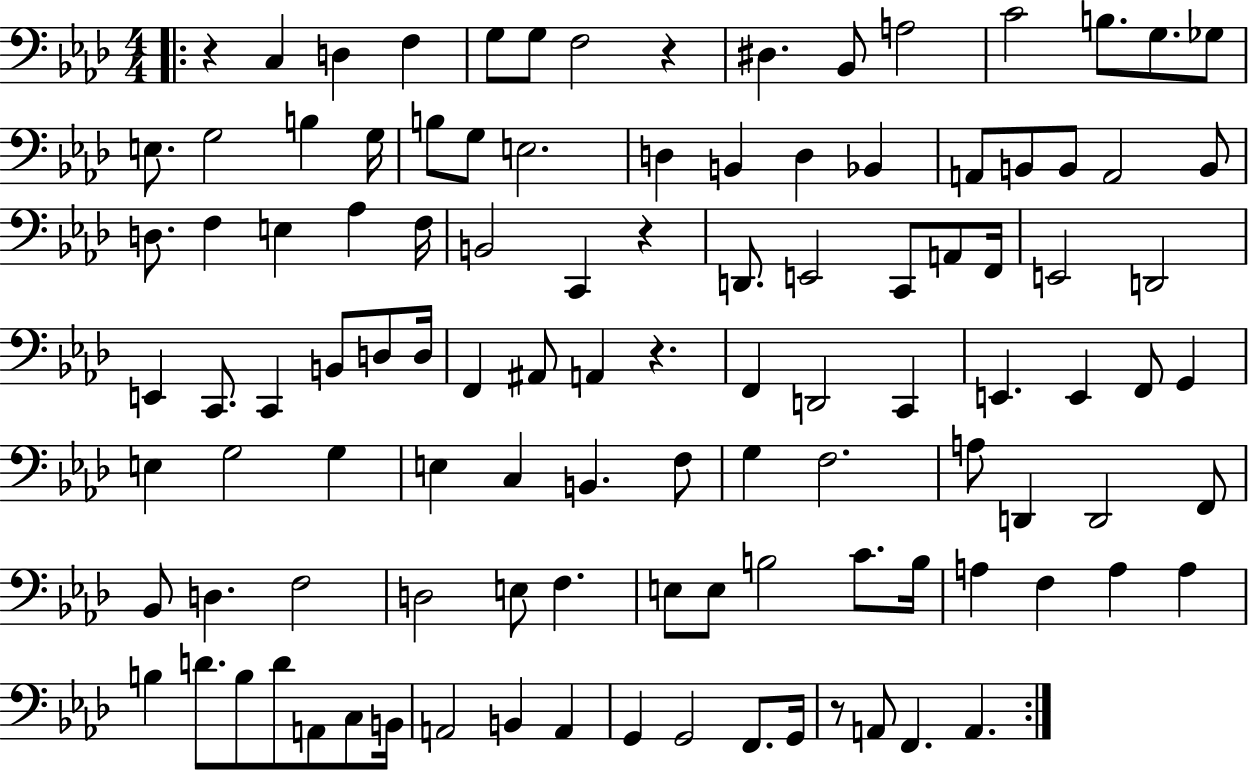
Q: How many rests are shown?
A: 5